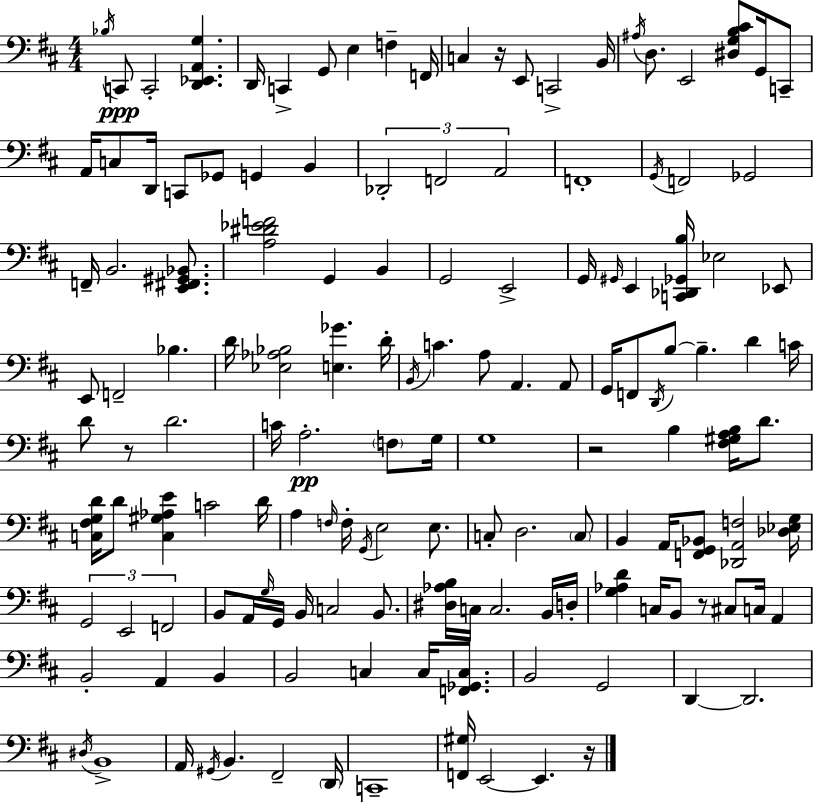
X:1
T:
M:4/4
L:1/8
K:D clef=bass
{/_B,/2} !ppp!=C,, .=C,,4 [D,,_E,,A,,G,]3 | D,,/2 !accent!=C,,2 G,, E,2 !tenuto!=F,2 =F,,/2 | =C,2 z/2 E,, !accent!=C,,4 B,,/2 | {/^A,/2} D,3/2 E,,4 [^D,G,B,C] G,,/2 !tenuto!=C,, |
A,,/2 =C, D,,/2 =C,, _G,, =G,,2 B,,2 | (3._D,,4 =F,,4 A,,4 | .=F,,8 | {/G,,/2} =F,,4 _G,,4 |
!tenuto!=F,,/2 B,,6 [E,,^F,,^G,,_B,,]3/2 | [A,^D_E=F]4 G,,2 B,,2 | G,,4 !accent!E,,4 | G,,/2 {^G,,/2} E,,2 [=C,,_D,,_G,,B,]/2 _E,4 _E,, |
E,, !tenuto!=F,,4 _B,3 | D/2 [_E,_A,_B,]4 [=E,_G]3 .D/2 | {/B,,/2} =C3 A, A,,3 A,, | G,,/2 =F,, {/D,,/2} B,- !tenuto!B,3 D2 =C/2 |
D z D6 | =C/2 !pp!.A,6 =F, G,/2 | G,8 | z4 B,2 [F,^G,A,B,]/2 D3/2 |
[=C,F,G,D]/2 D [=C,^G,_A,E]2 =C4 D/2 | A,2 {=F,/2} .=F,/2 {/G,,/2} E,4 E,3/2 | .=C, D,6 =C, | B,,2 A,,/2 [=F,,G,,_B,,] [_D,,A,,=F,]4 [_D,_E,G,]/2 |
(3G,,4 E,,4 =F,,4 | B,, A,,/2 {G,/2} G,,/2 B,,/2 =C,4 B,,3/2 | [^D,_A,B,]/2 =C,/2 =C,6 B,,/2 .=D,/2 | [G,_A,D]2 =C,/2 B,, z ^C, =C,/2 =A,,2 |
.B,,4 A,,2 B,,2 | B,,4 =C,2 =C,/2 [=F,,_G,,=C,]3/2 | B,,4 G,,4 | D,,2- D,,6 |
{/^D,/2} !accent!B,,8 | A,,/2 {/^G,,/2} B,,3 !tenuto!F,,4 D,,/2 | !tenuto!=C,,8 | [=F,,^G,]/2 E,,4- E,,3 z/2 |]